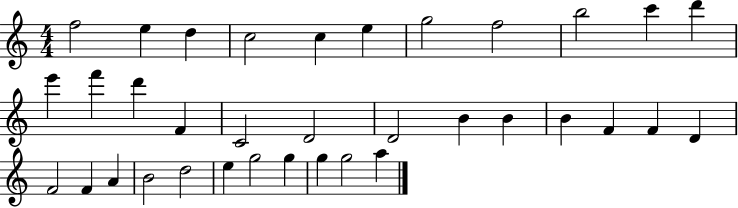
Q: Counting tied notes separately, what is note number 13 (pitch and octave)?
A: F6